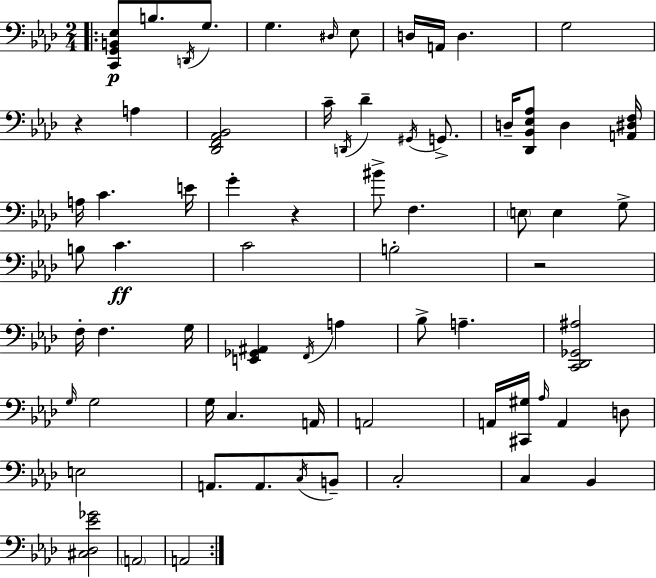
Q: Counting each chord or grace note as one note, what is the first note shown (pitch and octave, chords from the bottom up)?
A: [C2,G2,B2,Eb3]